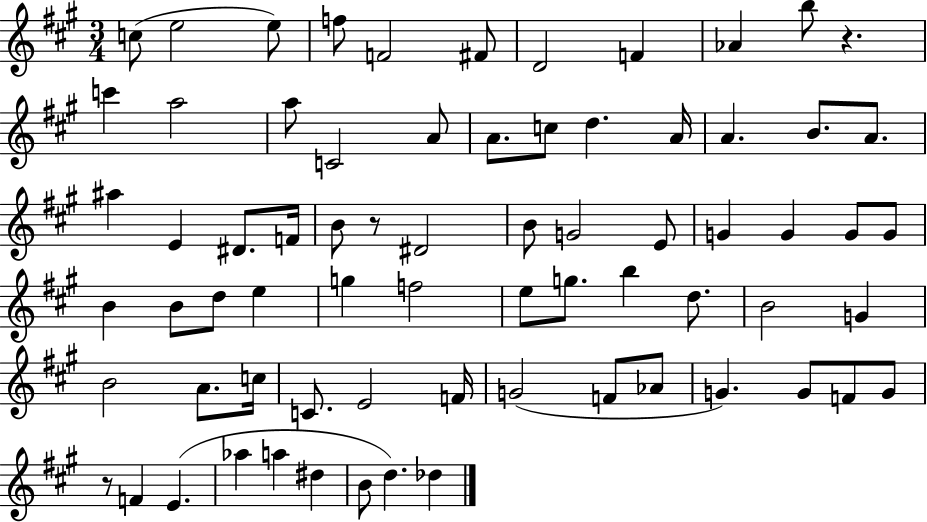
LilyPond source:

{
  \clef treble
  \numericTimeSignature
  \time 3/4
  \key a \major
  c''8( e''2 e''8) | f''8 f'2 fis'8 | d'2 f'4 | aes'4 b''8 r4. | \break c'''4 a''2 | a''8 c'2 a'8 | a'8. c''8 d''4. a'16 | a'4. b'8. a'8. | \break ais''4 e'4 dis'8. f'16 | b'8 r8 dis'2 | b'8 g'2 e'8 | g'4 g'4 g'8 g'8 | \break b'4 b'8 d''8 e''4 | g''4 f''2 | e''8 g''8. b''4 d''8. | b'2 g'4 | \break b'2 a'8. c''16 | c'8. e'2 f'16 | g'2( f'8 aes'8 | g'4.) g'8 f'8 g'8 | \break r8 f'4 e'4.( | aes''4 a''4 dis''4 | b'8 d''4.) des''4 | \bar "|."
}